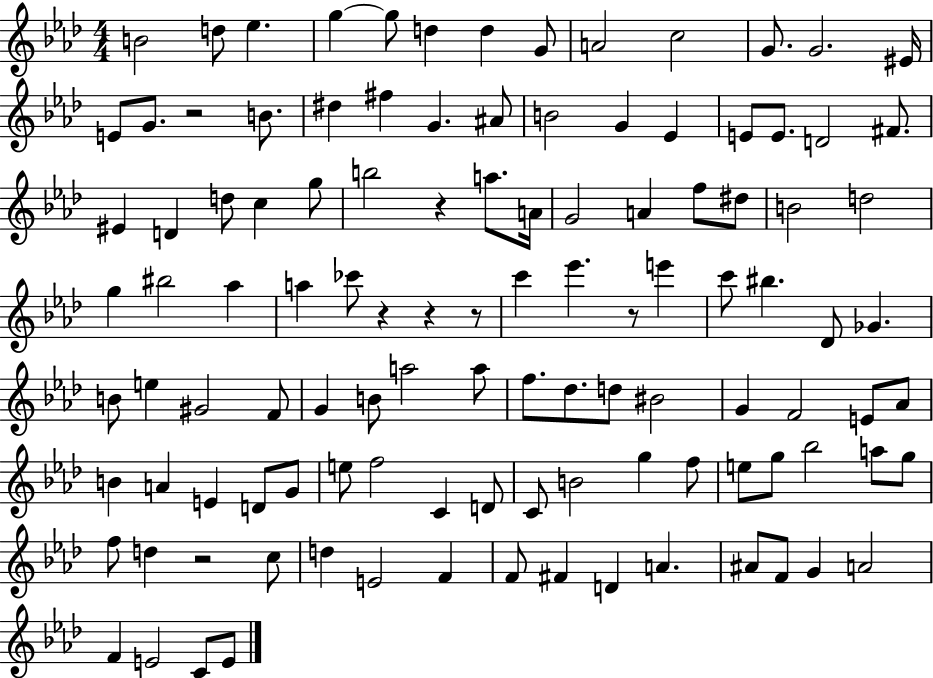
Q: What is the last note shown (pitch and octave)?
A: E4